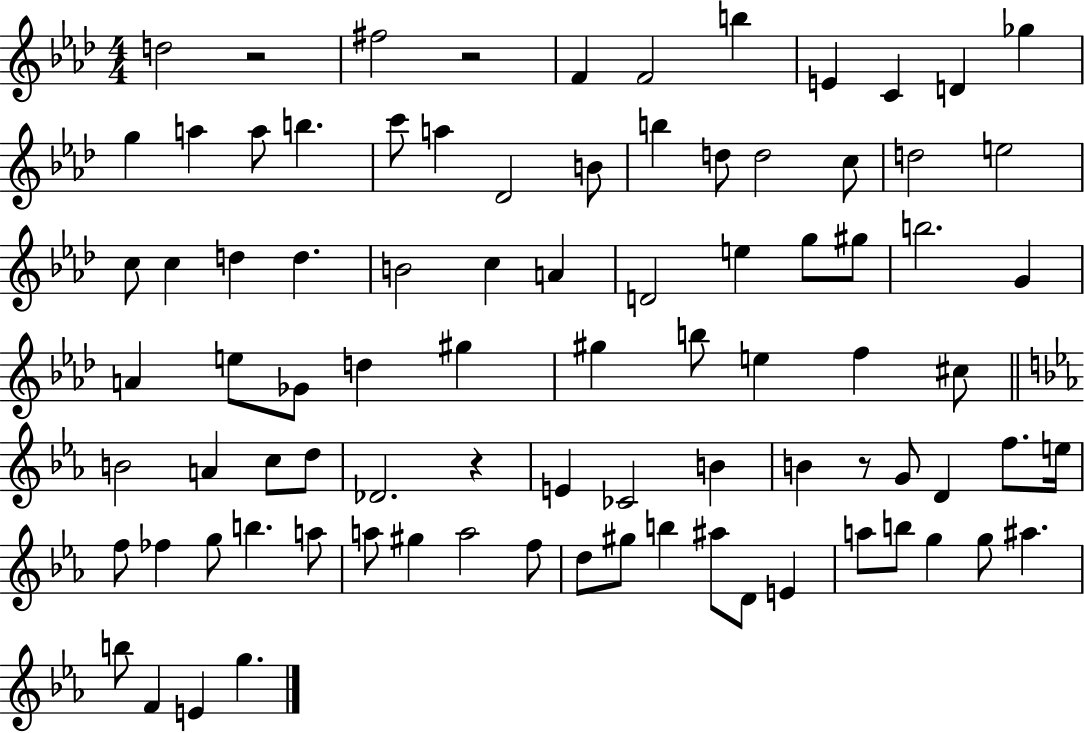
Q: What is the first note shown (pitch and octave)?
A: D5